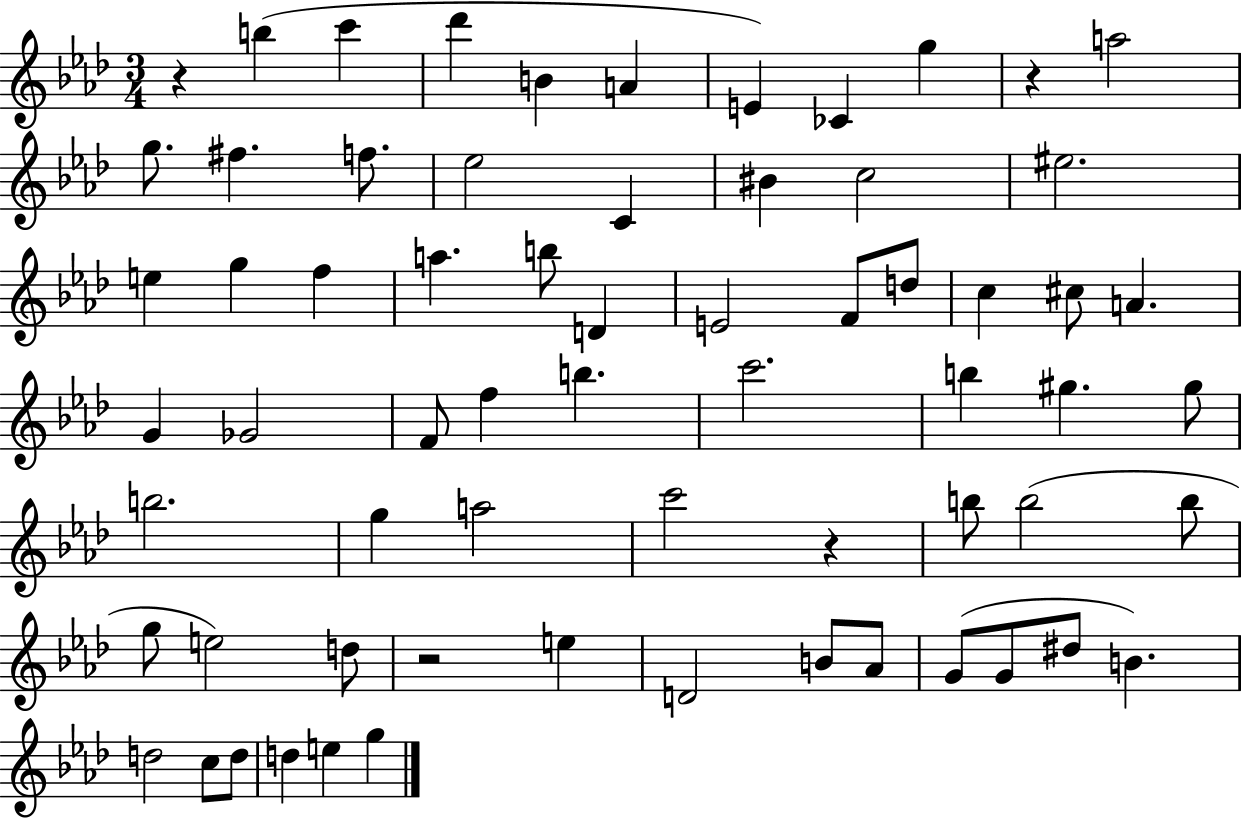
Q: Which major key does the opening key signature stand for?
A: Ab major